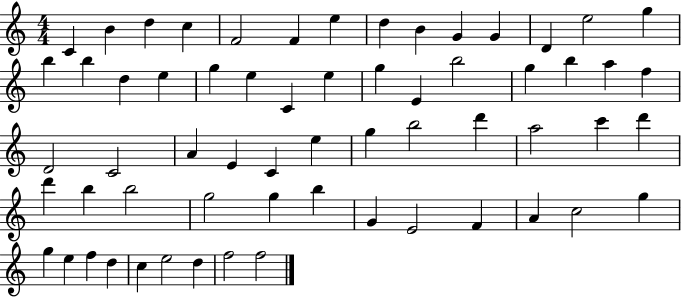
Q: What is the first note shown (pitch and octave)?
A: C4